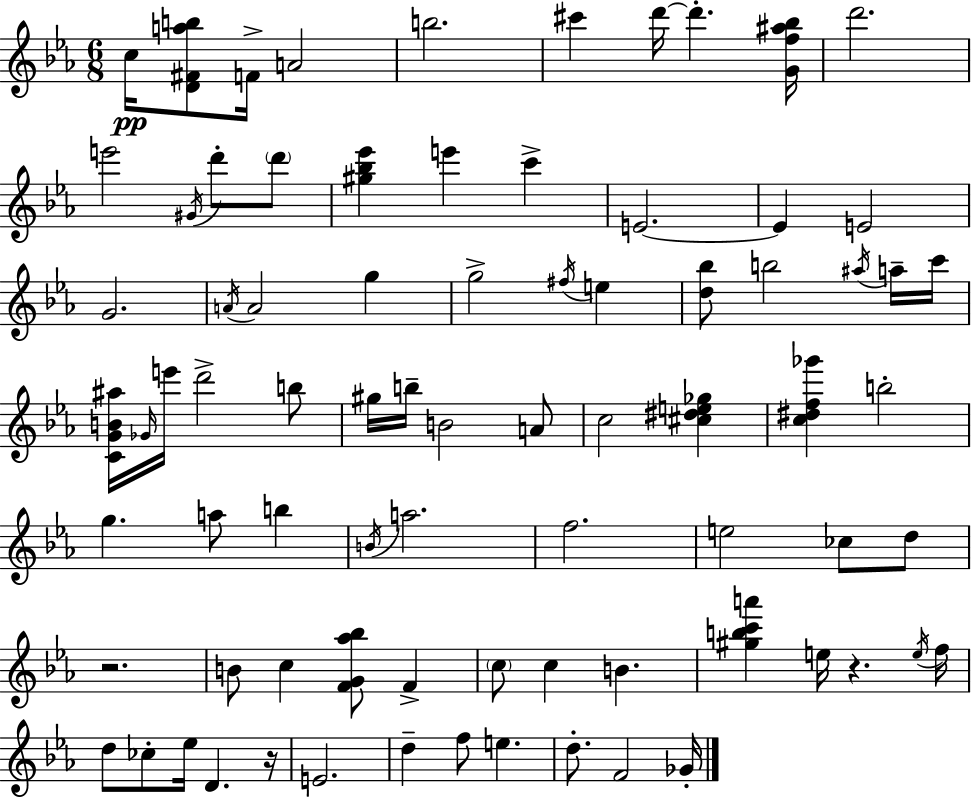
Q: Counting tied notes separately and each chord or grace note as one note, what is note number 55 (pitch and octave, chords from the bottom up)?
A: B4